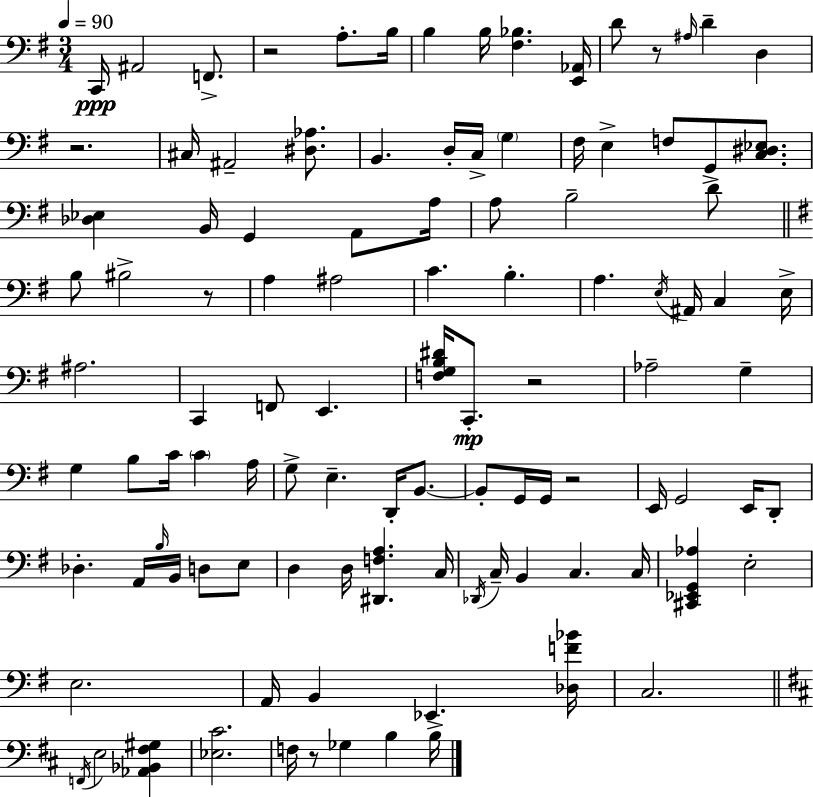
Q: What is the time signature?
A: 3/4